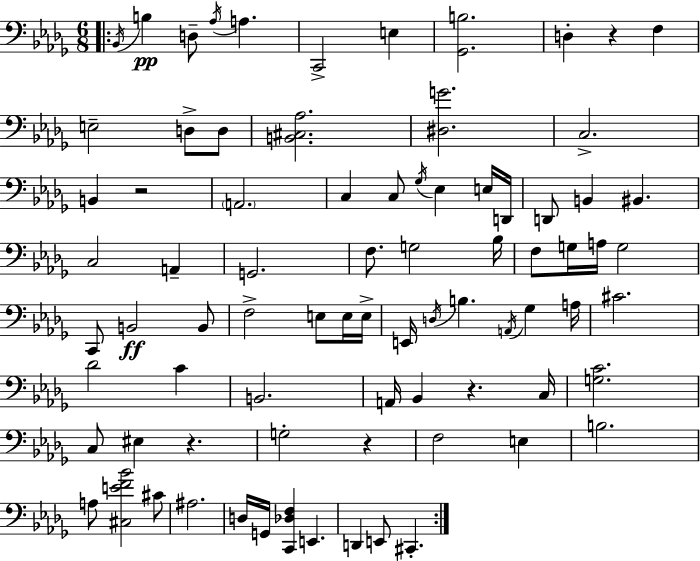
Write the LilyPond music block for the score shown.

{
  \clef bass
  \numericTimeSignature
  \time 6/8
  \key bes \minor
  \repeat volta 2 { \bar ".|:" \acciaccatura { bes,16 }\pp b4 d8-- \acciaccatura { aes16 } a4. | c,2-> e4 | <ges, b>2. | d4-. r4 f4 | \break e2-- d8-> d8 | <b, cis aes>2. | <dis g'>2. | c2.-> | \break b,4 r2 | \parenthesize a,2. | c4 c8 \acciaccatura { ges16 } ees4 e16 d,16 | d,8 b,4 bis,4. | \break c2 a,4-- | g,2. | f8. g2 bes16 | f8 g16 a16 g2 | \break c,8 b,2\ff b,8 | f2-> e8 e16 e16-> | e,16 \acciaccatura { d16 } b4. \acciaccatura { a,16 } ges4 a16 | cis'2. | \break des'2 c'4 | b,2. | a,16 bes,4 r4. c16 | <g c'>2. | \break c8 eis4 r4. | g2-. r4 | f2 e4 | b2. | \break a8 <cis e' f' bes'>2 cis'8 | ais2. | d16 g,16 <c, des f>4 e,4. | d,4 e,8 cis,4.-. | \break }
}